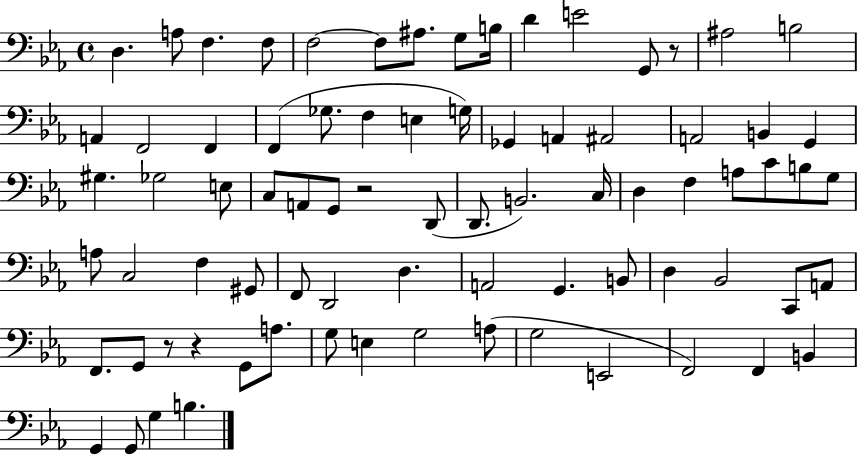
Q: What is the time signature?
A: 4/4